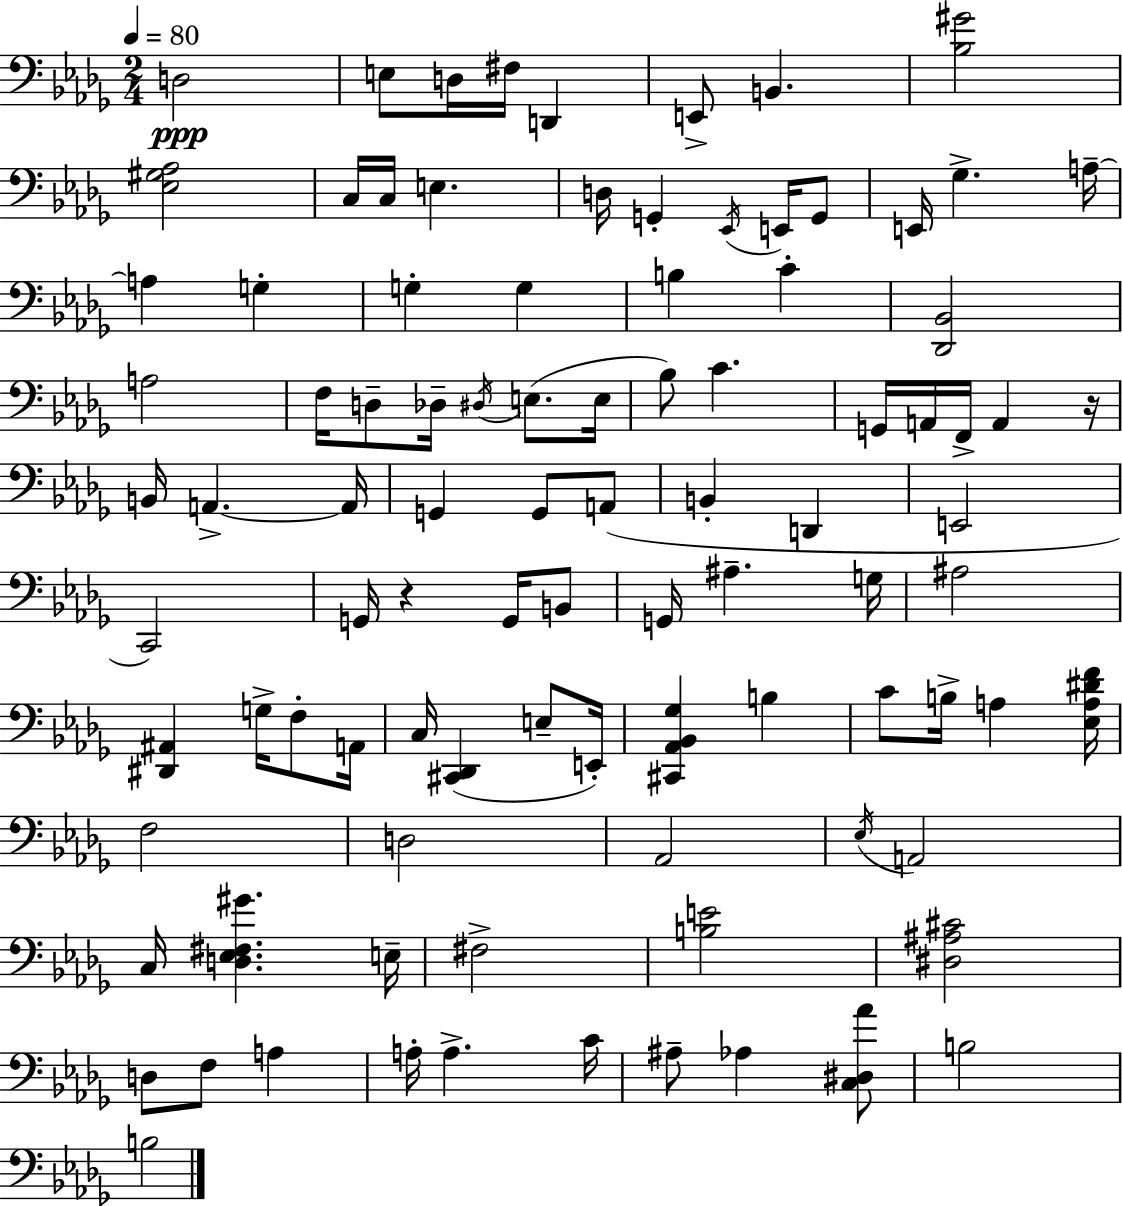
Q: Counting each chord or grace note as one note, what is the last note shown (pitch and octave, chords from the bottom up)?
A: B3